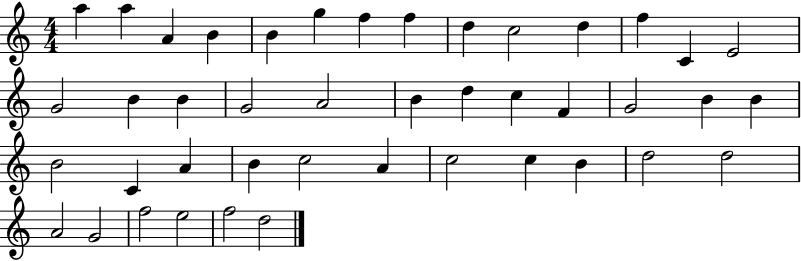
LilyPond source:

{
  \clef treble
  \numericTimeSignature
  \time 4/4
  \key c \major
  a''4 a''4 a'4 b'4 | b'4 g''4 f''4 f''4 | d''4 c''2 d''4 | f''4 c'4 e'2 | \break g'2 b'4 b'4 | g'2 a'2 | b'4 d''4 c''4 f'4 | g'2 b'4 b'4 | \break b'2 c'4 a'4 | b'4 c''2 a'4 | c''2 c''4 b'4 | d''2 d''2 | \break a'2 g'2 | f''2 e''2 | f''2 d''2 | \bar "|."
}